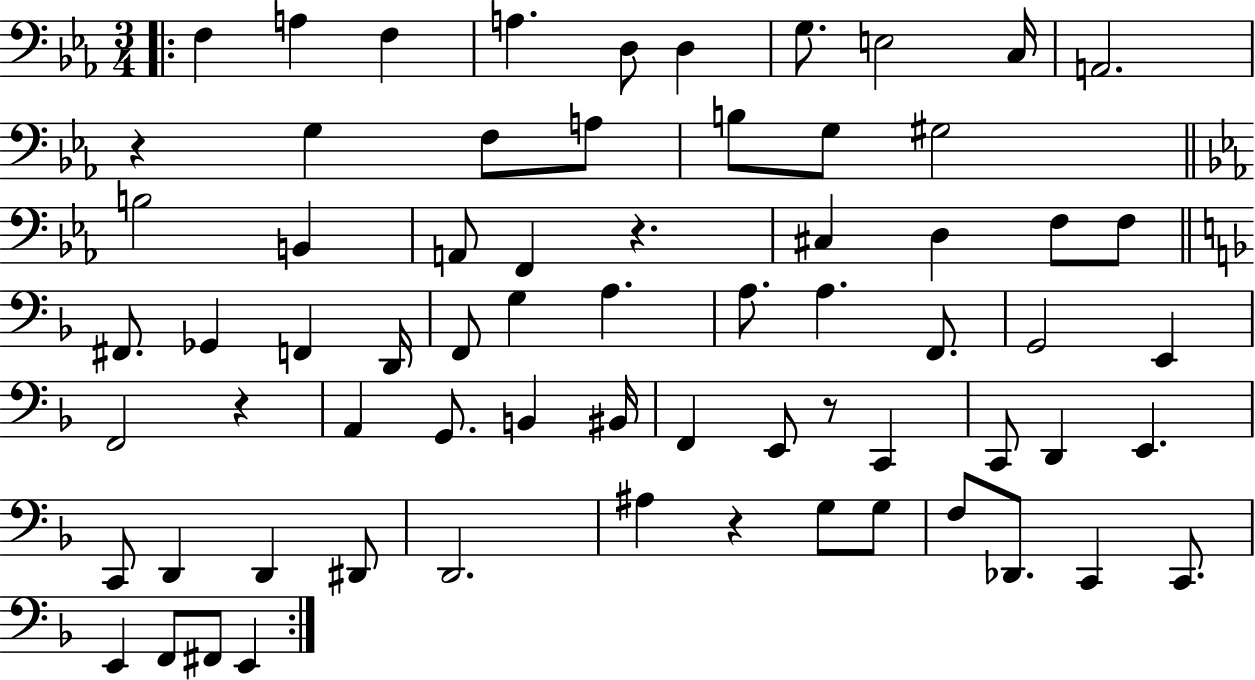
F3/q A3/q F3/q A3/q. D3/e D3/q G3/e. E3/h C3/s A2/h. R/q G3/q F3/e A3/e B3/e G3/e G#3/h B3/h B2/q A2/e F2/q R/q. C#3/q D3/q F3/e F3/e F#2/e. Gb2/q F2/q D2/s F2/e G3/q A3/q. A3/e. A3/q. F2/e. G2/h E2/q F2/h R/q A2/q G2/e. B2/q B#2/s F2/q E2/e R/e C2/q C2/e D2/q E2/q. C2/e D2/q D2/q D#2/e D2/h. A#3/q R/q G3/e G3/e F3/e Db2/e. C2/q C2/e. E2/q F2/e F#2/e E2/q